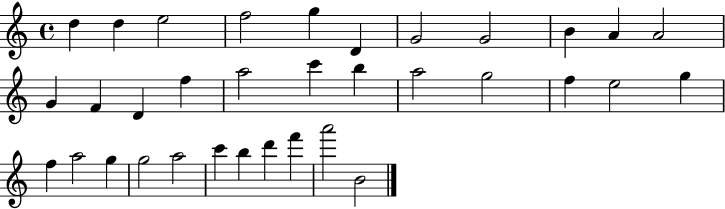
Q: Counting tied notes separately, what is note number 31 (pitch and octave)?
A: D6